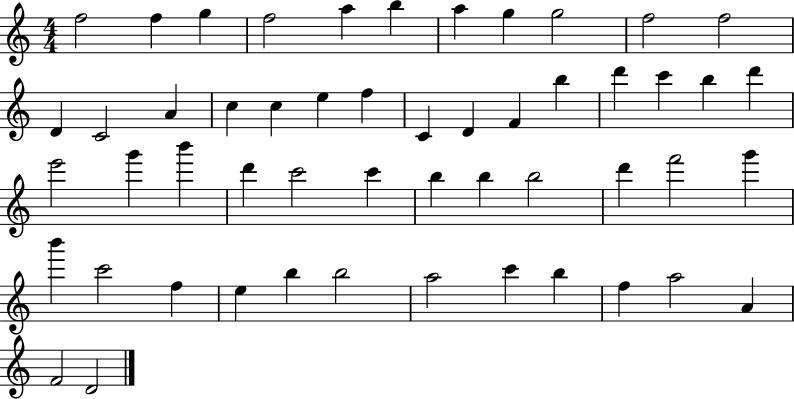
{
  \clef treble
  \numericTimeSignature
  \time 4/4
  \key c \major
  f''2 f''4 g''4 | f''2 a''4 b''4 | a''4 g''4 g''2 | f''2 f''2 | \break d'4 c'2 a'4 | c''4 c''4 e''4 f''4 | c'4 d'4 f'4 b''4 | d'''4 c'''4 b''4 d'''4 | \break e'''2 g'''4 b'''4 | d'''4 c'''2 c'''4 | b''4 b''4 b''2 | d'''4 f'''2 g'''4 | \break b'''4 c'''2 f''4 | e''4 b''4 b''2 | a''2 c'''4 b''4 | f''4 a''2 a'4 | \break f'2 d'2 | \bar "|."
}